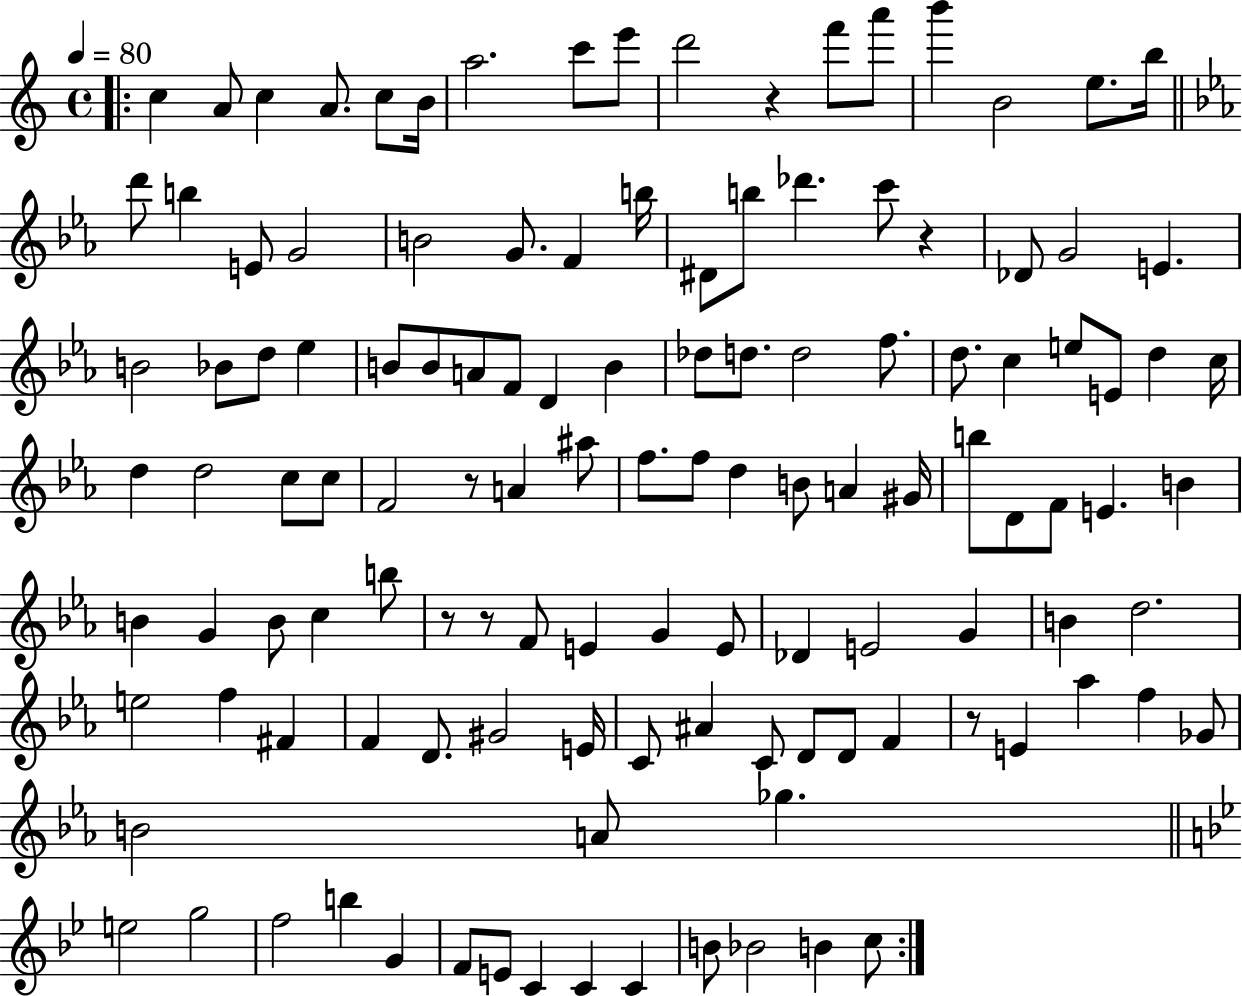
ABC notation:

X:1
T:
M:C
L:1/8
Q:1/4=80
K:C
|: c2 A c2 A3/2 c B/2 | a6 c' e' | d'4 z2 f' a' | b'2 B4 e3/2 b/2 ||
K:Eb
d' =b2 =E G4 | =B4 G3/2 F2 =b/2 | ^D =b _d'3 c' z2 | _D G4 =E3 |
=B4 _B d e2 | =B =B =A F D2 =B2 | _d =d3/2 =d4 f3/2 | d3/2 c2 =e =E d2 c/2 |
d2 d4 c c | F4 z =A2 ^a | f3/2 f d2 =B =A2 ^G/2 | =b D F =E3 =B2 |
=B2 G2 =B c2 =b | z z F =E2 G2 =E | _D2 =E4 G2 | =B2 d6 |
=e4 f2 ^F2 | F2 D3/2 ^G4 =E/2 | C ^A2 C D D F2 | z =E2 a2 f2 _G |
=B4 =A _g3 ||
K:Gm
=e4 g4 | f4 =b2 G2 | F =E C2 C2 C2 | =B _B4 =B2 c :|